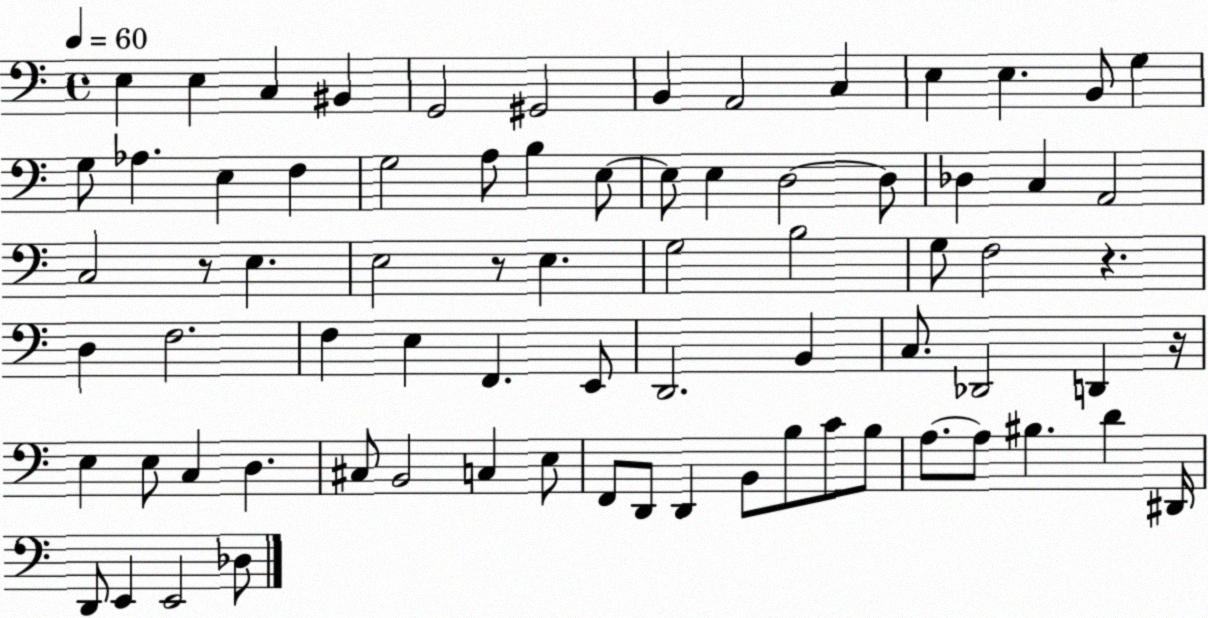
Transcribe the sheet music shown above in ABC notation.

X:1
T:
M:C
L:1/8
Q:1/4=60
K:C clef=bass
E,2 E,2 C,2 ^B,,2 | G,,4 ^G,,4 | B,,2 A,,4 C,2 | E,2 E,3 B,, G,2 |
G, _A,3 E,2 F,2 | G,4 A, B,2 E,- | E, E,2 D,4- D, | _D,2 C,2 A,,4 |
C,4 z E,3 | E,4 z E,3 | G,4 B,4 | G, F,4 z3 |
D,2 F,6 | F,2 E,2 F,,3 E,, | D,,6 B,,2 | C,3/2 _D,,4 =D,,2 z/2 |
E,2 E, C,2 D,3 | ^C, B,,4 =C,2 E, | F,, D,, D,,2 B,, B, C B, | A,3/2- A, ^B,3 D2 ^D,,/2 |
D,, E,,2 E,,4 _D, |]